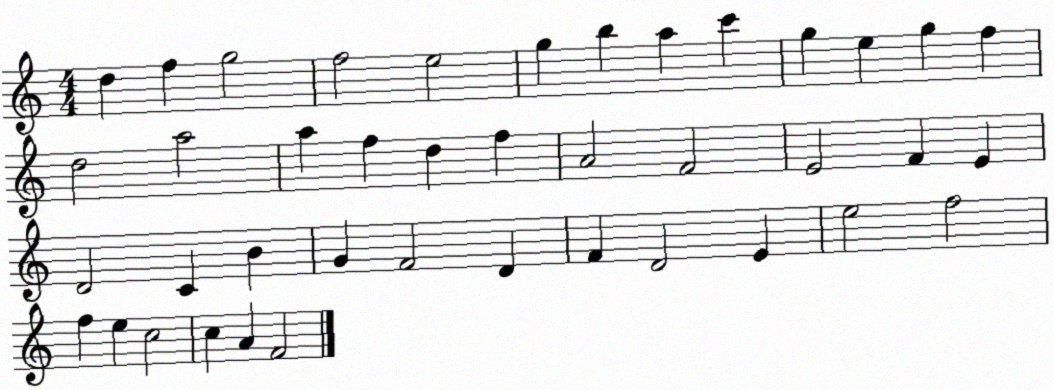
X:1
T:
M:4/4
L:1/8
K:C
d2 f2 g4 | f4 e4 | g2 b2 a2 c'2 | g2 e2 g2 f2 |
d4 a4 | a2 f2 d2 f2 | A4 F4 | E4 F2 E2 |
D4 C2 B2 | G2 F4 D2 | F2 D4 E2 | e4 f4 |
f2 e2 c4 | c2 A2 F4 |]